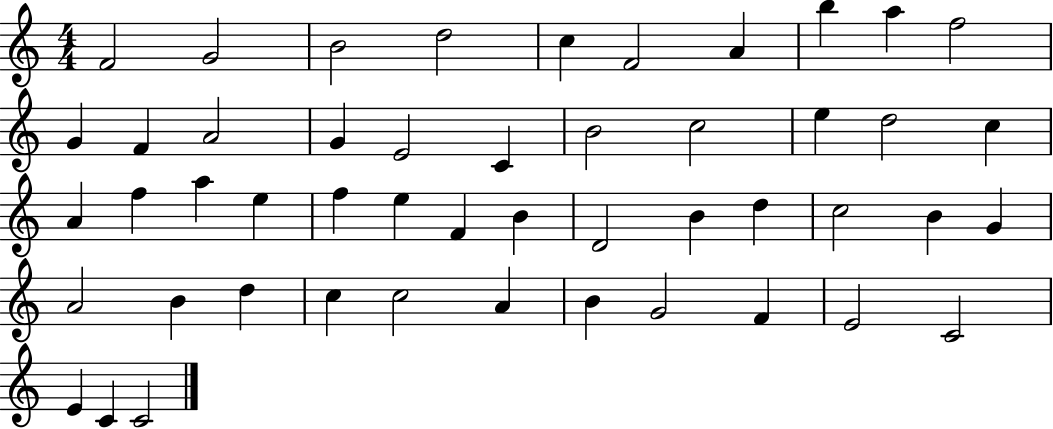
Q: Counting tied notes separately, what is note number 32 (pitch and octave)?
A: D5